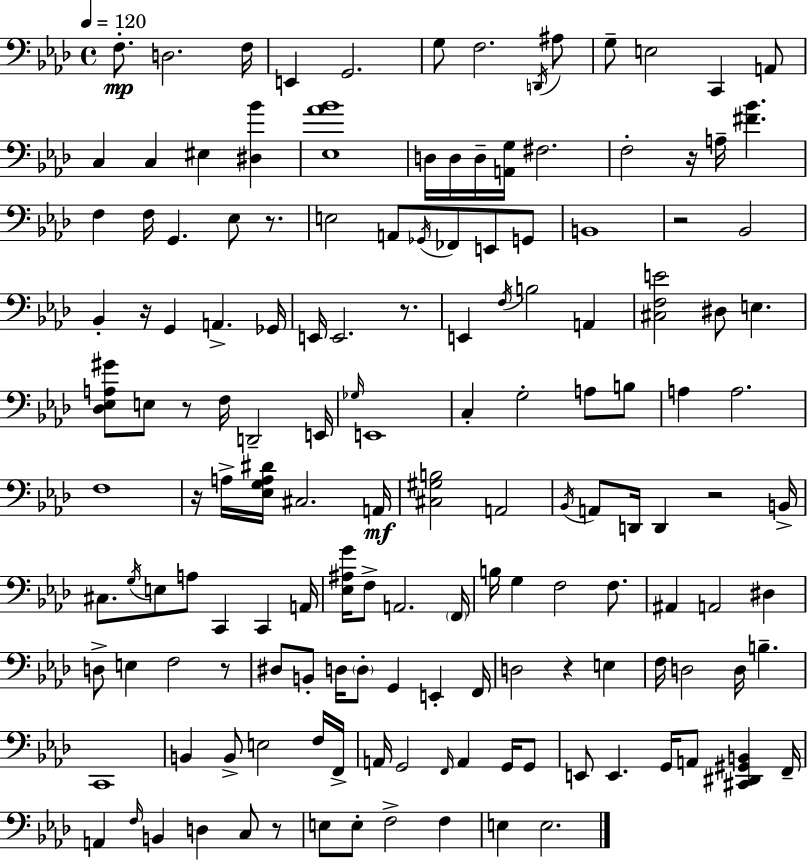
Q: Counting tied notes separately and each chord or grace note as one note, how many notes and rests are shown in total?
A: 150